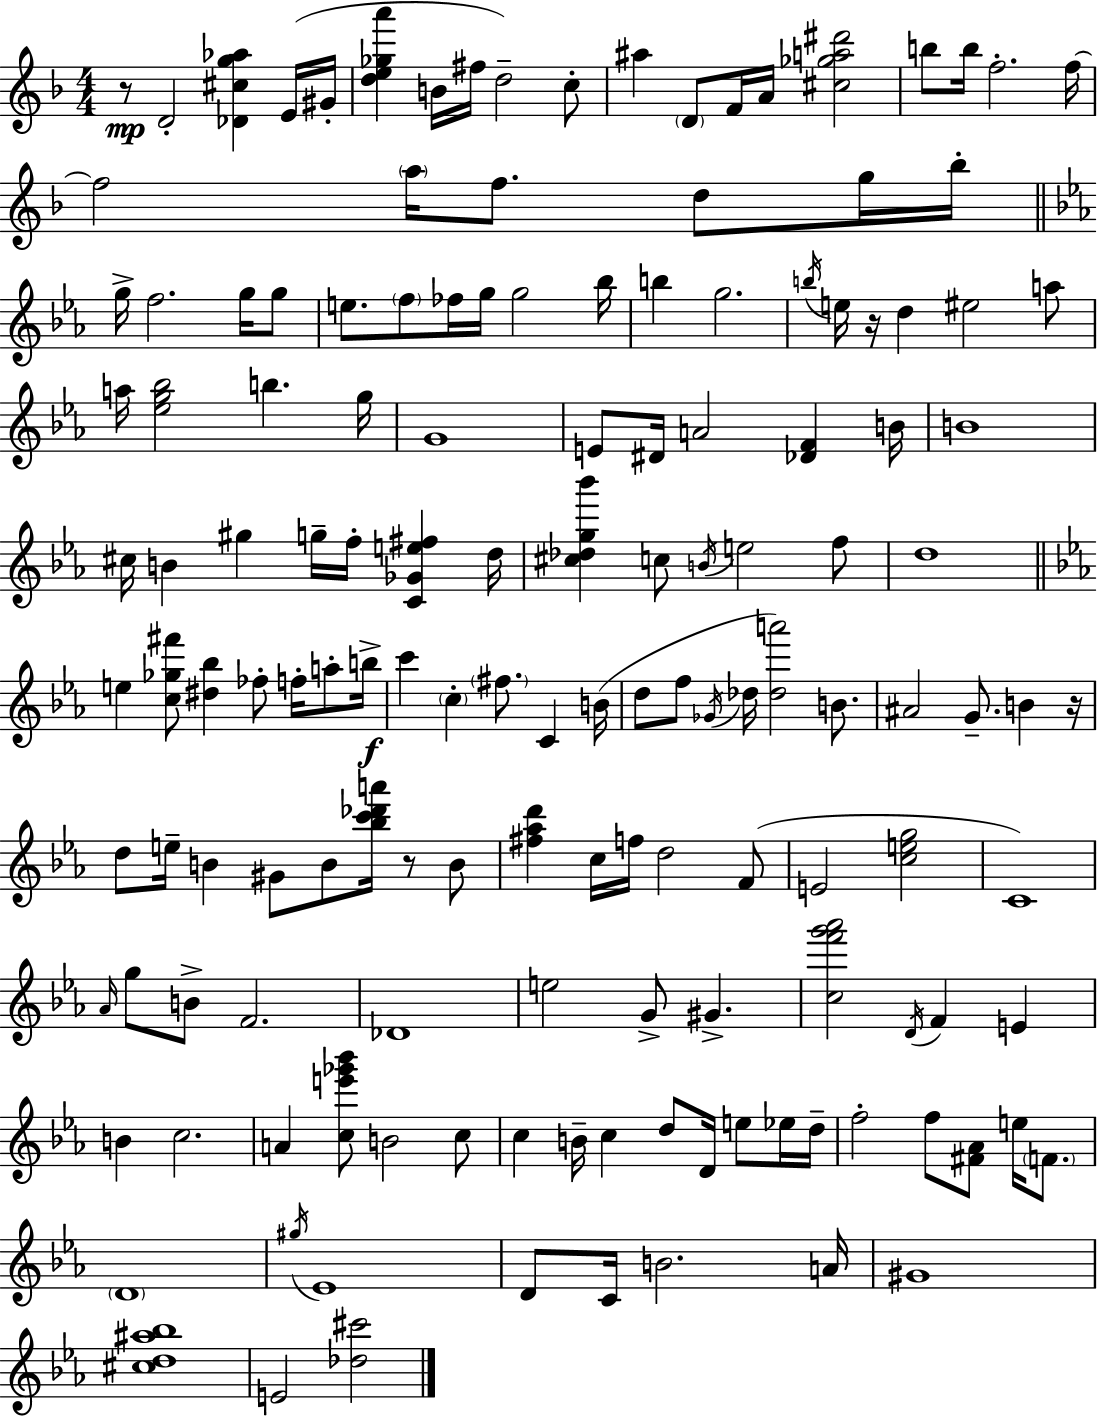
{
  \clef treble
  \numericTimeSignature
  \time 4/4
  \key d \minor
  r8\mp d'2-. <des' cis'' g'' aes''>4 e'16( gis'16-. | <d'' e'' ges'' a'''>4 b'16 fis''16 d''2--) c''8-. | ais''4 \parenthesize d'8 f'16 a'16 <cis'' ges'' a'' dis'''>2 | b''8 b''16 f''2.-. f''16~ | \break f''2 \parenthesize a''16 f''8. d''8 g''16 bes''16-. | \bar "||" \break \key ees \major g''16-> f''2. g''16 g''8 | e''8. \parenthesize f''8 fes''16 g''16 g''2 bes''16 | b''4 g''2. | \acciaccatura { b''16 } e''16 r16 d''4 eis''2 a''8 | \break a''16 <ees'' g'' bes''>2 b''4. g''16 | g'1 | e'8 dis'16 a'2 <des' f'>4 b'16 | b'1 | \break cis''16 b'4 gis''4 g''16-- f''16-. <c' ges' e'' fis''>4 d''16 | <cis'' des'' g'' bes'''>4 c''8 \acciaccatura { b'16 } e''2 f''8 | d''1 | \bar "||" \break \key ees \major e''4 <c'' ges'' fis'''>8 <dis'' bes''>4 fes''8-. f''16-. a''8-. b''16->\f | c'''4 \parenthesize c''4-. \parenthesize fis''8. c'4 b'16( | d''8 f''8 \acciaccatura { ges'16 } des''16 <des'' a'''>2) b'8. | ais'2 g'8.-- b'4 r16 | \break d''8 e''16-- b'4 gis'8 b'8 <bes'' c''' des''' a'''>16 r8 b'8 | <fis'' aes'' d'''>4 c''16 f''16 d''2 f'8( | e'2 <c'' e'' g''>2 | c'1) | \break \grace { aes'16 } g''8 b'8-> f'2. | des'1 | e''2 g'8-> gis'4.-> | <c'' f''' g''' aes'''>2 \acciaccatura { d'16 } f'4 e'4 | \break b'4 c''2. | a'4 <c'' e''' ges''' bes'''>8 b'2 c''8 | c''4 b'16-- c''4 d''8 d'16 e''8 ees''16 d''16-- | f''2-. f''8 <fis' aes'>8 e''16 \parenthesize f'8. | \break \parenthesize d'1 | \acciaccatura { gis''16 } ees'1 | d'8 c'16 b'2. a'16 | gis'1 | \break <cis'' d'' ais'' bes''>1 | e'2 <des'' cis'''>2 | \bar "|."
}